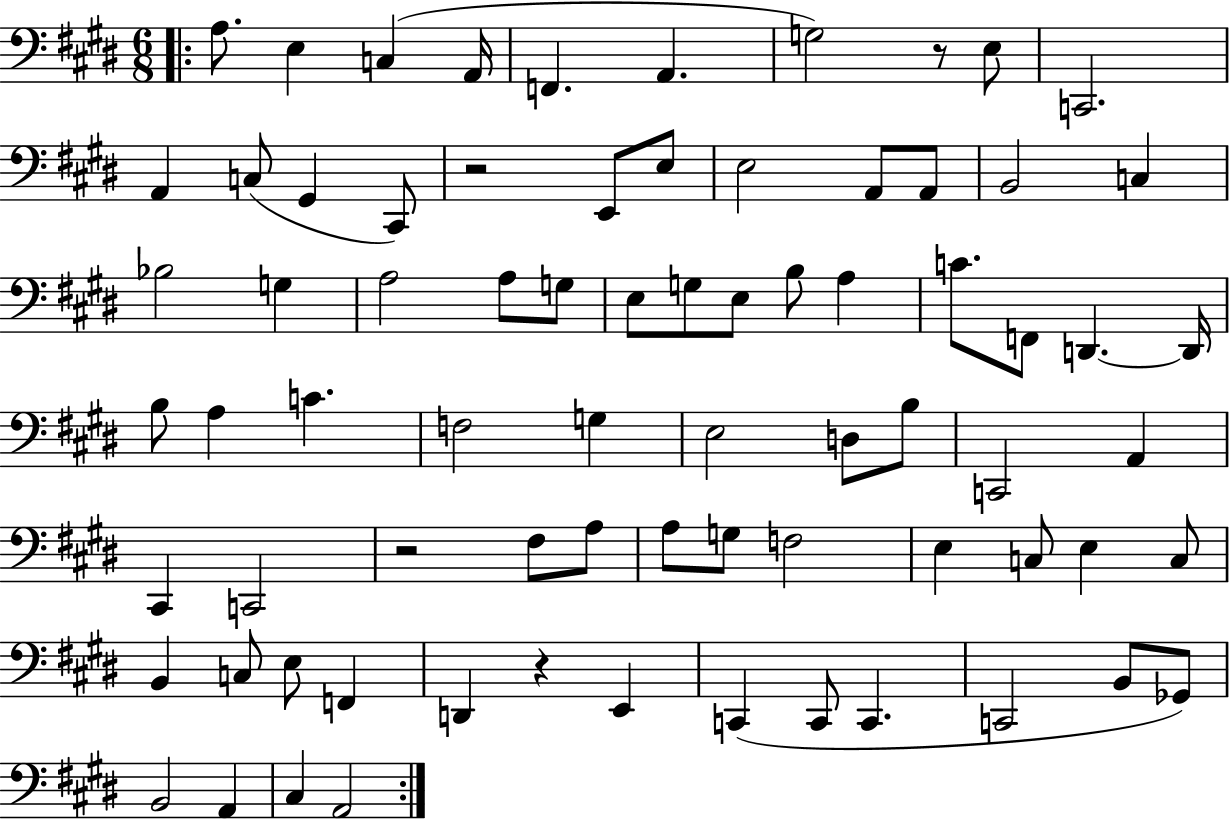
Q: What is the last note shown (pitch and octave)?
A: A2